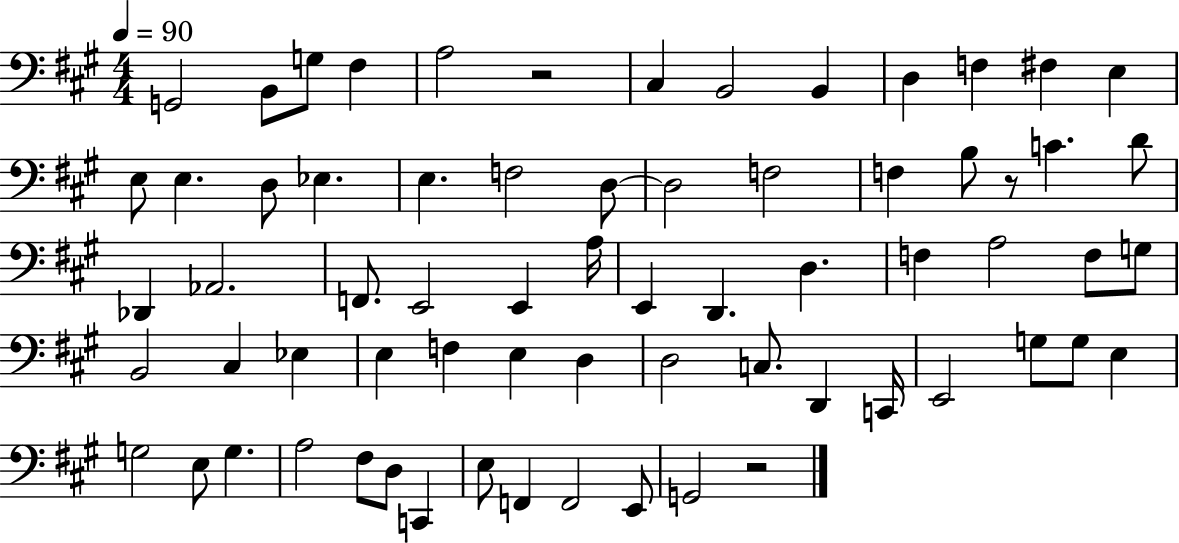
G2/h B2/e G3/e F#3/q A3/h R/h C#3/q B2/h B2/q D3/q F3/q F#3/q E3/q E3/e E3/q. D3/e Eb3/q. E3/q. F3/h D3/e D3/h F3/h F3/q B3/e R/e C4/q. D4/e Db2/q Ab2/h. F2/e. E2/h E2/q A3/s E2/q D2/q. D3/q. F3/q A3/h F3/e G3/e B2/h C#3/q Eb3/q E3/q F3/q E3/q D3/q D3/h C3/e. D2/q C2/s E2/h G3/e G3/e E3/q G3/h E3/e G3/q. A3/h F#3/e D3/e C2/q E3/e F2/q F2/h E2/e G2/h R/h